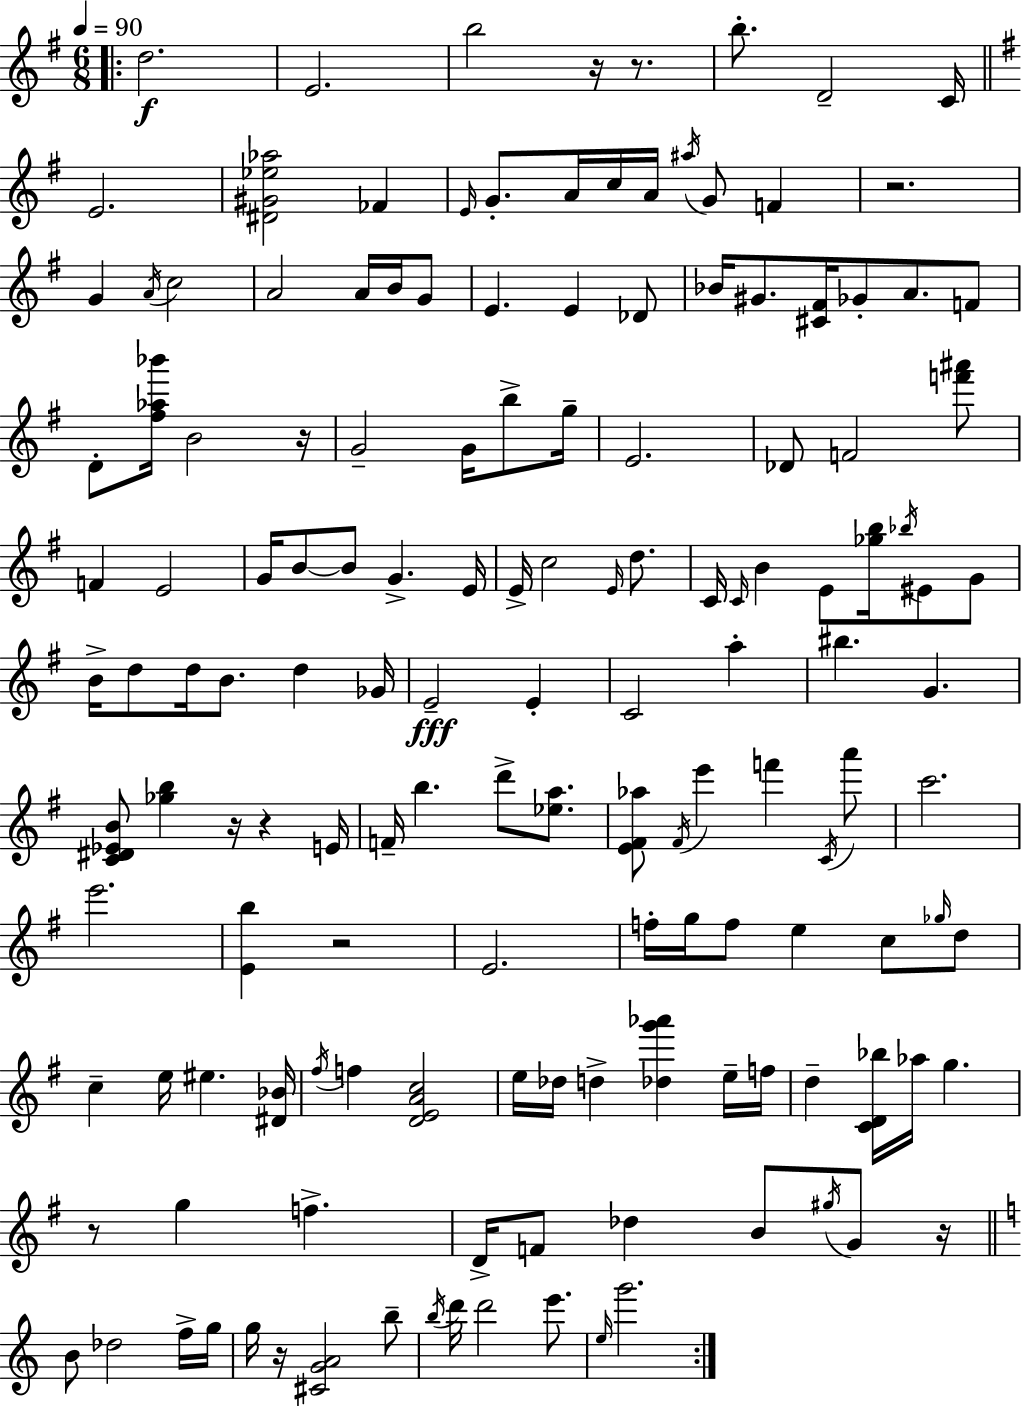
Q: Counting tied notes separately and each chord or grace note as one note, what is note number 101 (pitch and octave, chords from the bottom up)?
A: E5